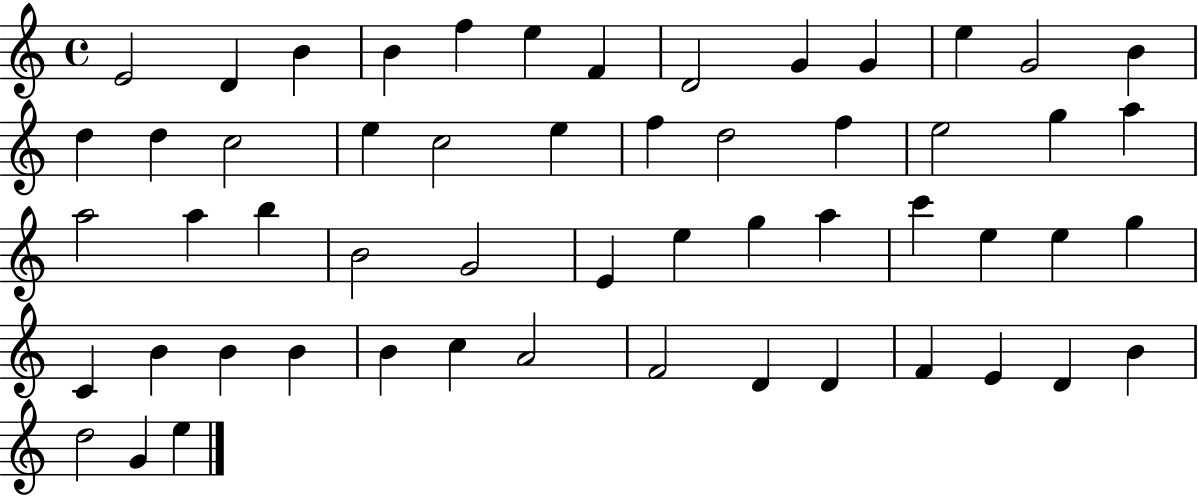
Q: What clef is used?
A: treble